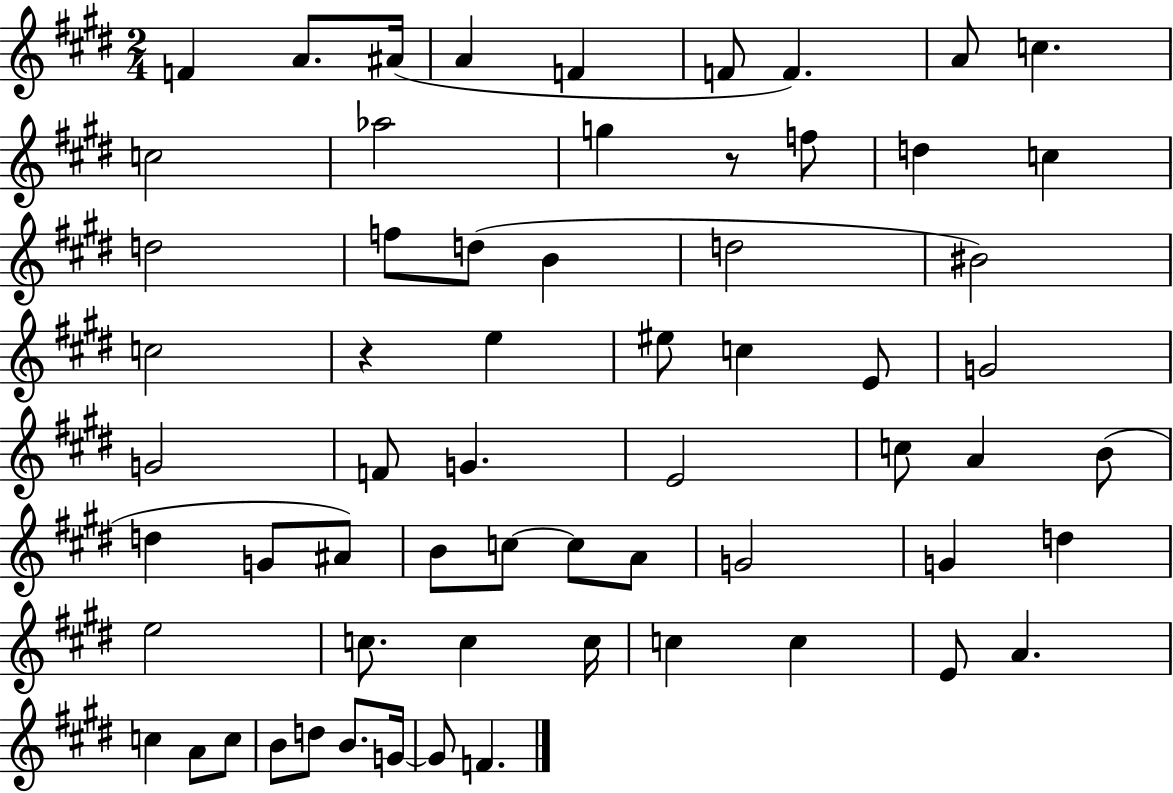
F4/q A4/e. A#4/s A4/q F4/q F4/e F4/q. A4/e C5/q. C5/h Ab5/h G5/q R/e F5/e D5/q C5/q D5/h F5/e D5/e B4/q D5/h B#4/h C5/h R/q E5/q E#5/e C5/q E4/e G4/h G4/h F4/e G4/q. E4/h C5/e A4/q B4/e D5/q G4/e A#4/e B4/e C5/e C5/e A4/e G4/h G4/q D5/q E5/h C5/e. C5/q C5/s C5/q C5/q E4/e A4/q. C5/q A4/e C5/e B4/e D5/e B4/e. G4/s G4/e F4/q.